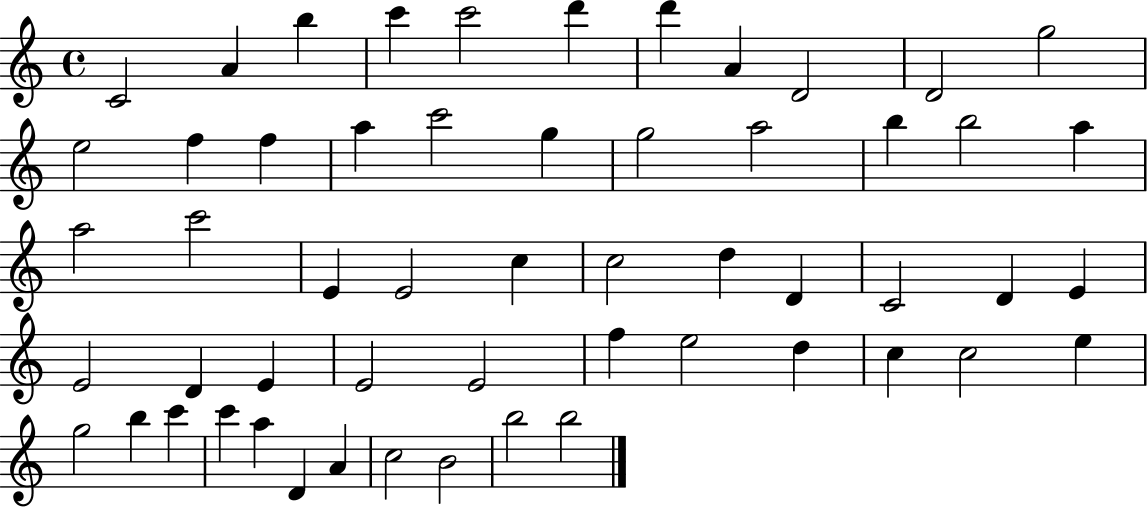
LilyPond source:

{
  \clef treble
  \time 4/4
  \defaultTimeSignature
  \key c \major
  c'2 a'4 b''4 | c'''4 c'''2 d'''4 | d'''4 a'4 d'2 | d'2 g''2 | \break e''2 f''4 f''4 | a''4 c'''2 g''4 | g''2 a''2 | b''4 b''2 a''4 | \break a''2 c'''2 | e'4 e'2 c''4 | c''2 d''4 d'4 | c'2 d'4 e'4 | \break e'2 d'4 e'4 | e'2 e'2 | f''4 e''2 d''4 | c''4 c''2 e''4 | \break g''2 b''4 c'''4 | c'''4 a''4 d'4 a'4 | c''2 b'2 | b''2 b''2 | \break \bar "|."
}